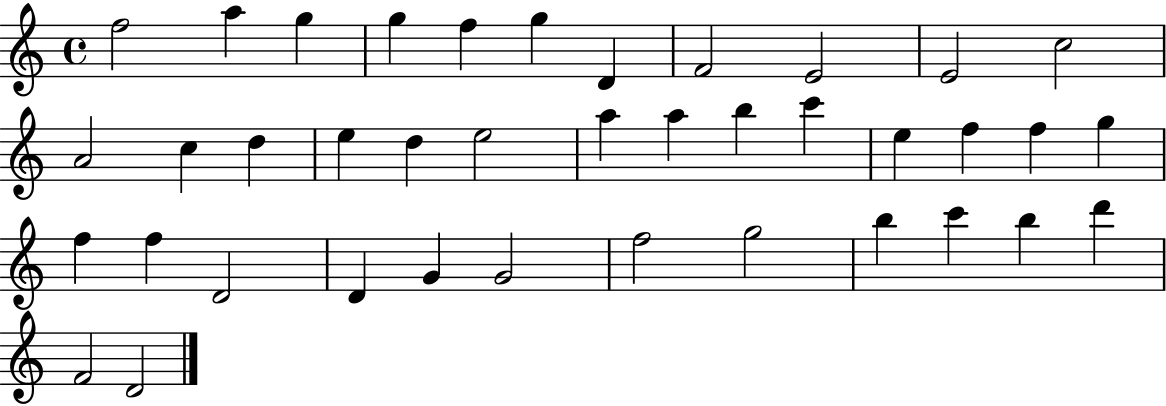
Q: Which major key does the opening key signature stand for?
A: C major